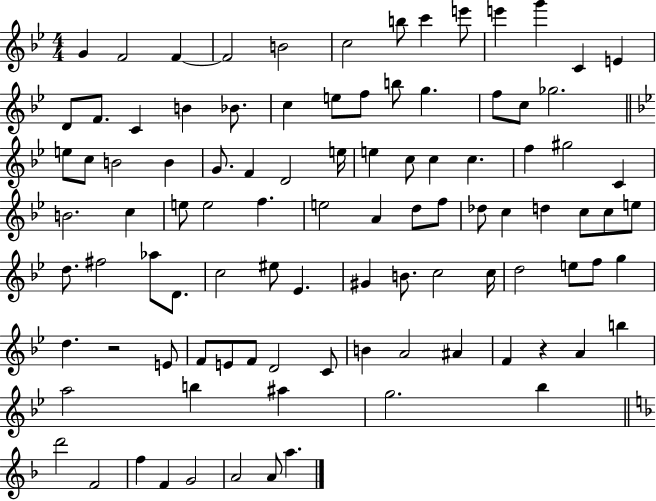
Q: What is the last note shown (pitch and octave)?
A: A5